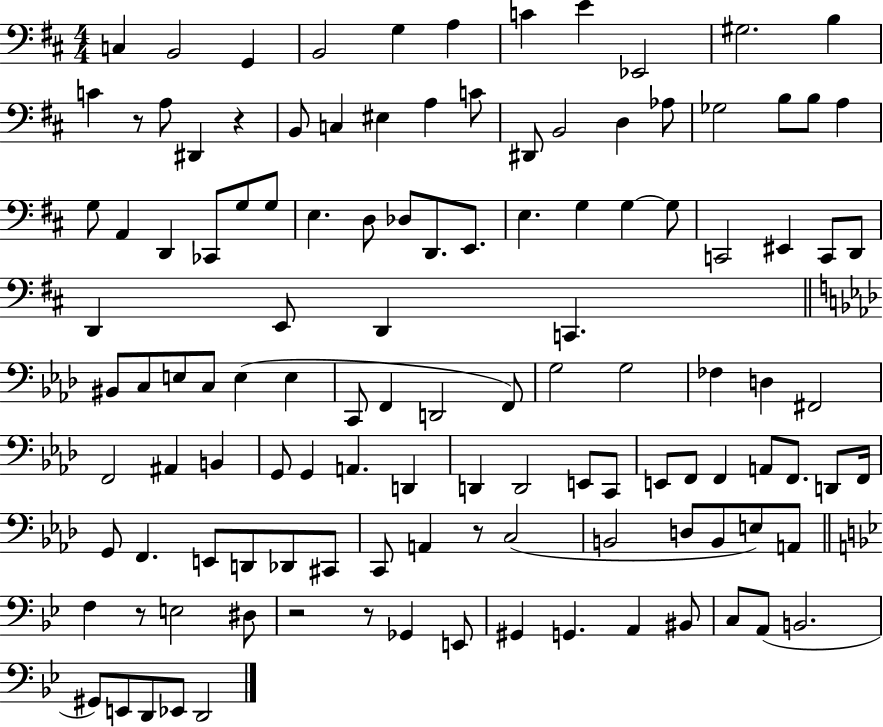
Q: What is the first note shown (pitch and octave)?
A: C3